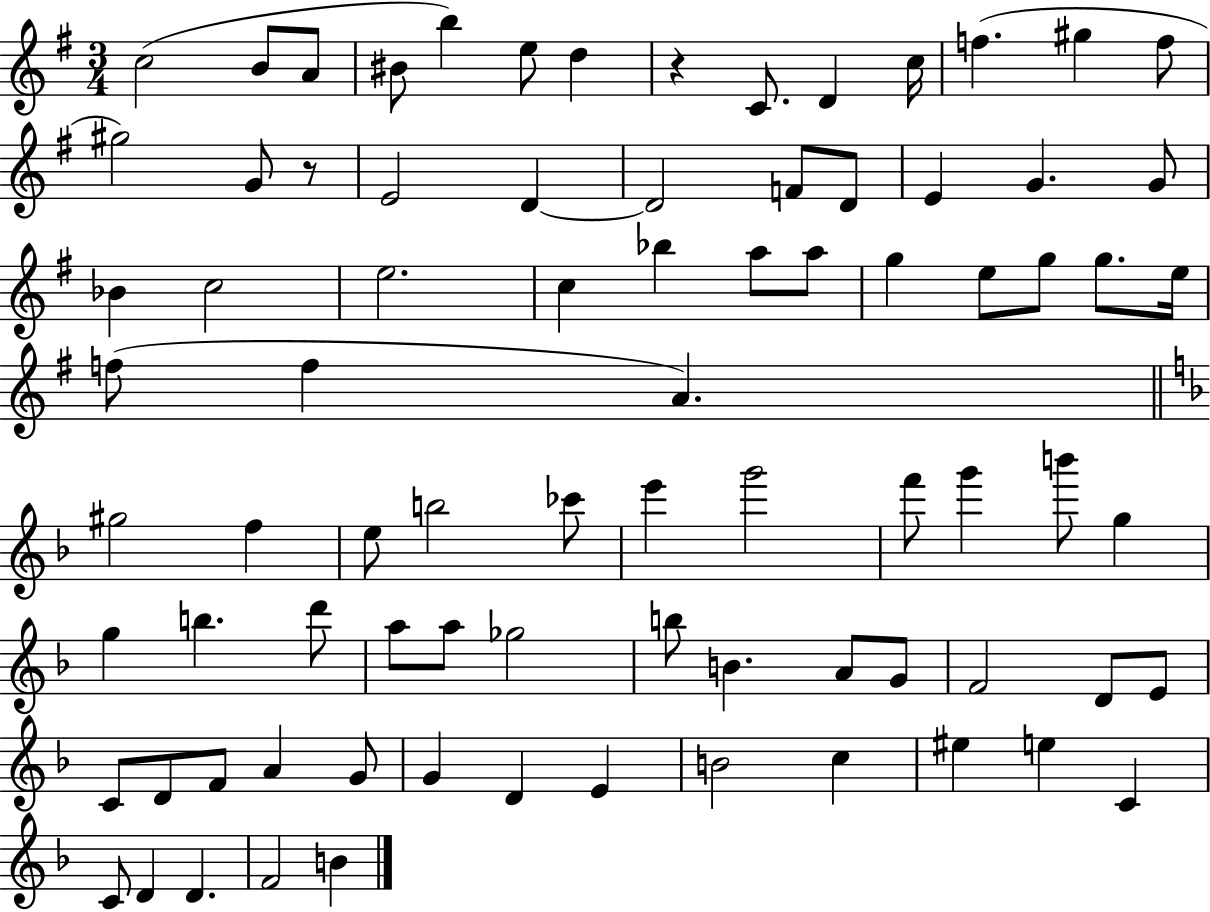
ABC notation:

X:1
T:
M:3/4
L:1/8
K:G
(c4 B A | ^B =b2) e d2 | z2 C3/2 D2 c/2 | (=f3 ^g2 =f |
^g4) =G z | E4 D2- | D4 =F D | E2 G3 G |
_B2 c4 | e6 | c2 _b2 a a | g2 e g g3/2 e/2 |
(=f =f2 A3) ||
K:Dm
^g4 f2 | e =b4 _c' | e'2 g'4 | f' g'2 =b' g2 |
g2 =b3 d' | a a _g4 | =b =B3 A G | F4 D E |
C D F A2 G | G2 D2 E2 | =B4 c2 | ^e2 =e2 C2 |
C D2 D3 | F4 =B2 |]